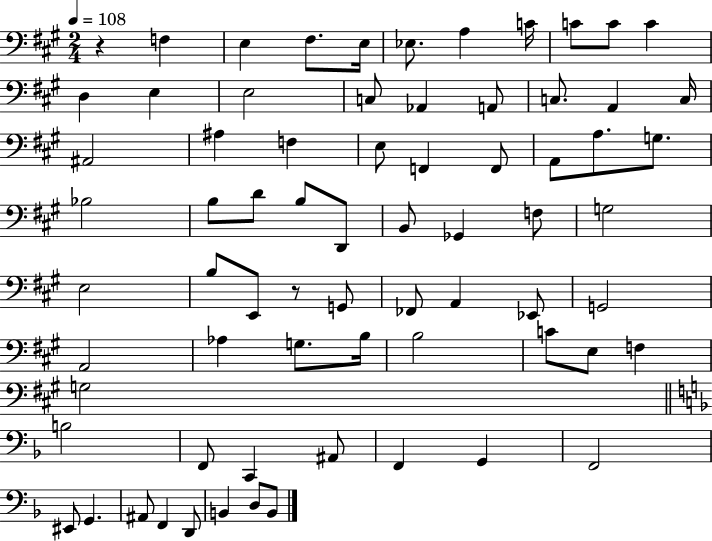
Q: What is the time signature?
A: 2/4